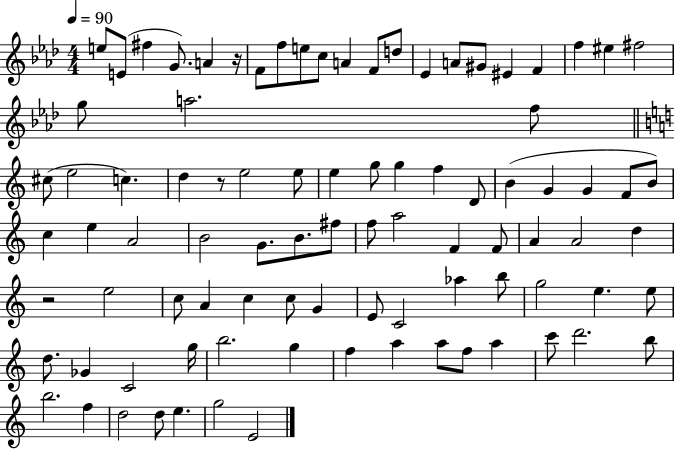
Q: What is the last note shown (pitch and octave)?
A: E4